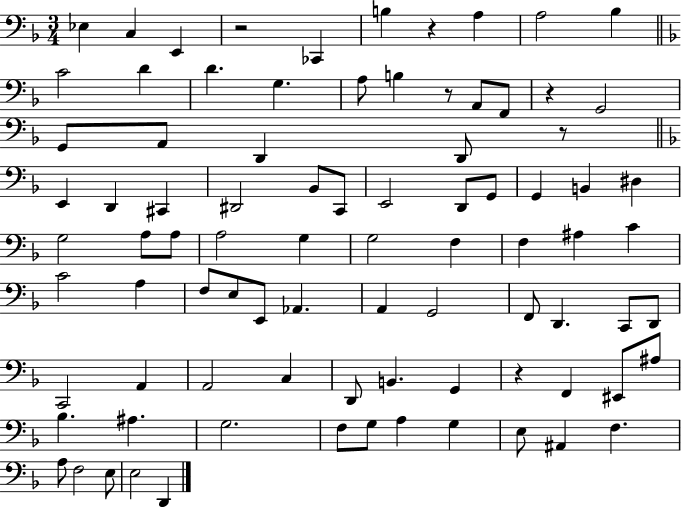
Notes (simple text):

Eb3/q C3/q E2/q R/h Cb2/q B3/q R/q A3/q A3/h Bb3/q C4/h D4/q D4/q. G3/q. A3/e B3/q R/e A2/e F2/e R/q G2/h G2/e A2/e D2/q D2/e R/e E2/q D2/q C#2/q D#2/h Bb2/e C2/e E2/h D2/e G2/e G2/q B2/q D#3/q G3/h A3/e A3/e A3/h G3/q G3/h F3/q F3/q A#3/q C4/q C4/h A3/q F3/e E3/e E2/e Ab2/q. A2/q G2/h F2/e D2/q. C2/e D2/e C2/h A2/q A2/h C3/q D2/e B2/q. G2/q R/q F2/q E#2/e A#3/e Bb3/q. A#3/q. G3/h. F3/e G3/e A3/q G3/q E3/e A#2/q F3/q. A3/e F3/h E3/e E3/h D2/q